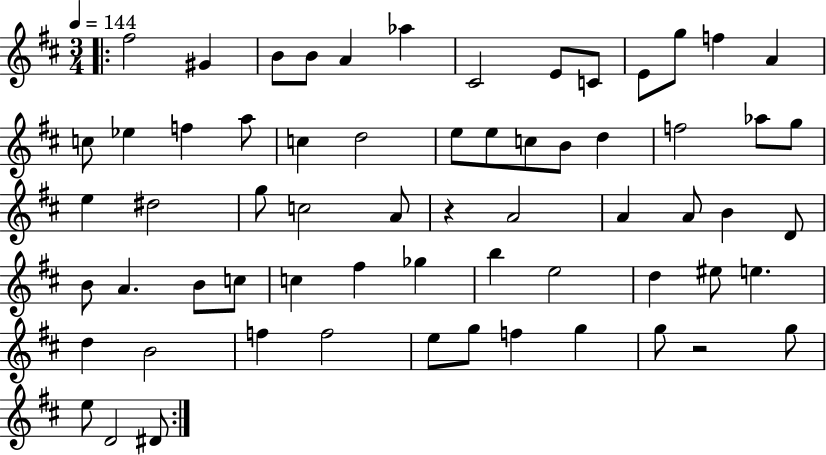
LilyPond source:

{
  \clef treble
  \numericTimeSignature
  \time 3/4
  \key d \major
  \tempo 4 = 144
  \repeat volta 2 { \bar ".|:" fis''2 gis'4 | b'8 b'8 a'4 aes''4 | cis'2 e'8 c'8 | e'8 g''8 f''4 a'4 | \break c''8 ees''4 f''4 a''8 | c''4 d''2 | e''8 e''8 c''8 b'8 d''4 | f''2 aes''8 g''8 | \break e''4 dis''2 | g''8 c''2 a'8 | r4 a'2 | a'4 a'8 b'4 d'8 | \break b'8 a'4. b'8 c''8 | c''4 fis''4 ges''4 | b''4 e''2 | d''4 eis''8 e''4. | \break d''4 b'2 | f''4 f''2 | e''8 g''8 f''4 g''4 | g''8 r2 g''8 | \break e''8 d'2 dis'8 | }
}